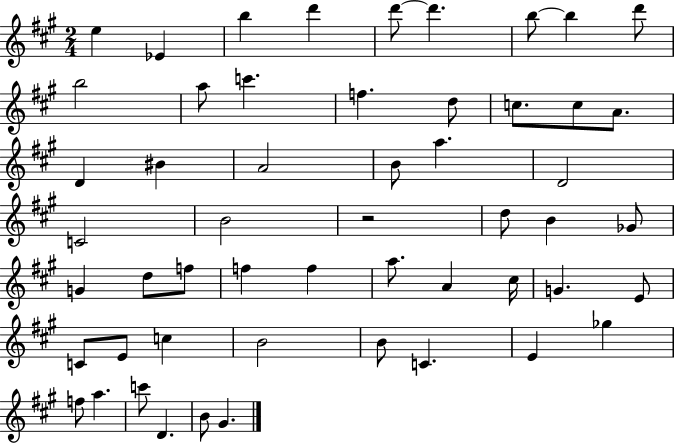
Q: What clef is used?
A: treble